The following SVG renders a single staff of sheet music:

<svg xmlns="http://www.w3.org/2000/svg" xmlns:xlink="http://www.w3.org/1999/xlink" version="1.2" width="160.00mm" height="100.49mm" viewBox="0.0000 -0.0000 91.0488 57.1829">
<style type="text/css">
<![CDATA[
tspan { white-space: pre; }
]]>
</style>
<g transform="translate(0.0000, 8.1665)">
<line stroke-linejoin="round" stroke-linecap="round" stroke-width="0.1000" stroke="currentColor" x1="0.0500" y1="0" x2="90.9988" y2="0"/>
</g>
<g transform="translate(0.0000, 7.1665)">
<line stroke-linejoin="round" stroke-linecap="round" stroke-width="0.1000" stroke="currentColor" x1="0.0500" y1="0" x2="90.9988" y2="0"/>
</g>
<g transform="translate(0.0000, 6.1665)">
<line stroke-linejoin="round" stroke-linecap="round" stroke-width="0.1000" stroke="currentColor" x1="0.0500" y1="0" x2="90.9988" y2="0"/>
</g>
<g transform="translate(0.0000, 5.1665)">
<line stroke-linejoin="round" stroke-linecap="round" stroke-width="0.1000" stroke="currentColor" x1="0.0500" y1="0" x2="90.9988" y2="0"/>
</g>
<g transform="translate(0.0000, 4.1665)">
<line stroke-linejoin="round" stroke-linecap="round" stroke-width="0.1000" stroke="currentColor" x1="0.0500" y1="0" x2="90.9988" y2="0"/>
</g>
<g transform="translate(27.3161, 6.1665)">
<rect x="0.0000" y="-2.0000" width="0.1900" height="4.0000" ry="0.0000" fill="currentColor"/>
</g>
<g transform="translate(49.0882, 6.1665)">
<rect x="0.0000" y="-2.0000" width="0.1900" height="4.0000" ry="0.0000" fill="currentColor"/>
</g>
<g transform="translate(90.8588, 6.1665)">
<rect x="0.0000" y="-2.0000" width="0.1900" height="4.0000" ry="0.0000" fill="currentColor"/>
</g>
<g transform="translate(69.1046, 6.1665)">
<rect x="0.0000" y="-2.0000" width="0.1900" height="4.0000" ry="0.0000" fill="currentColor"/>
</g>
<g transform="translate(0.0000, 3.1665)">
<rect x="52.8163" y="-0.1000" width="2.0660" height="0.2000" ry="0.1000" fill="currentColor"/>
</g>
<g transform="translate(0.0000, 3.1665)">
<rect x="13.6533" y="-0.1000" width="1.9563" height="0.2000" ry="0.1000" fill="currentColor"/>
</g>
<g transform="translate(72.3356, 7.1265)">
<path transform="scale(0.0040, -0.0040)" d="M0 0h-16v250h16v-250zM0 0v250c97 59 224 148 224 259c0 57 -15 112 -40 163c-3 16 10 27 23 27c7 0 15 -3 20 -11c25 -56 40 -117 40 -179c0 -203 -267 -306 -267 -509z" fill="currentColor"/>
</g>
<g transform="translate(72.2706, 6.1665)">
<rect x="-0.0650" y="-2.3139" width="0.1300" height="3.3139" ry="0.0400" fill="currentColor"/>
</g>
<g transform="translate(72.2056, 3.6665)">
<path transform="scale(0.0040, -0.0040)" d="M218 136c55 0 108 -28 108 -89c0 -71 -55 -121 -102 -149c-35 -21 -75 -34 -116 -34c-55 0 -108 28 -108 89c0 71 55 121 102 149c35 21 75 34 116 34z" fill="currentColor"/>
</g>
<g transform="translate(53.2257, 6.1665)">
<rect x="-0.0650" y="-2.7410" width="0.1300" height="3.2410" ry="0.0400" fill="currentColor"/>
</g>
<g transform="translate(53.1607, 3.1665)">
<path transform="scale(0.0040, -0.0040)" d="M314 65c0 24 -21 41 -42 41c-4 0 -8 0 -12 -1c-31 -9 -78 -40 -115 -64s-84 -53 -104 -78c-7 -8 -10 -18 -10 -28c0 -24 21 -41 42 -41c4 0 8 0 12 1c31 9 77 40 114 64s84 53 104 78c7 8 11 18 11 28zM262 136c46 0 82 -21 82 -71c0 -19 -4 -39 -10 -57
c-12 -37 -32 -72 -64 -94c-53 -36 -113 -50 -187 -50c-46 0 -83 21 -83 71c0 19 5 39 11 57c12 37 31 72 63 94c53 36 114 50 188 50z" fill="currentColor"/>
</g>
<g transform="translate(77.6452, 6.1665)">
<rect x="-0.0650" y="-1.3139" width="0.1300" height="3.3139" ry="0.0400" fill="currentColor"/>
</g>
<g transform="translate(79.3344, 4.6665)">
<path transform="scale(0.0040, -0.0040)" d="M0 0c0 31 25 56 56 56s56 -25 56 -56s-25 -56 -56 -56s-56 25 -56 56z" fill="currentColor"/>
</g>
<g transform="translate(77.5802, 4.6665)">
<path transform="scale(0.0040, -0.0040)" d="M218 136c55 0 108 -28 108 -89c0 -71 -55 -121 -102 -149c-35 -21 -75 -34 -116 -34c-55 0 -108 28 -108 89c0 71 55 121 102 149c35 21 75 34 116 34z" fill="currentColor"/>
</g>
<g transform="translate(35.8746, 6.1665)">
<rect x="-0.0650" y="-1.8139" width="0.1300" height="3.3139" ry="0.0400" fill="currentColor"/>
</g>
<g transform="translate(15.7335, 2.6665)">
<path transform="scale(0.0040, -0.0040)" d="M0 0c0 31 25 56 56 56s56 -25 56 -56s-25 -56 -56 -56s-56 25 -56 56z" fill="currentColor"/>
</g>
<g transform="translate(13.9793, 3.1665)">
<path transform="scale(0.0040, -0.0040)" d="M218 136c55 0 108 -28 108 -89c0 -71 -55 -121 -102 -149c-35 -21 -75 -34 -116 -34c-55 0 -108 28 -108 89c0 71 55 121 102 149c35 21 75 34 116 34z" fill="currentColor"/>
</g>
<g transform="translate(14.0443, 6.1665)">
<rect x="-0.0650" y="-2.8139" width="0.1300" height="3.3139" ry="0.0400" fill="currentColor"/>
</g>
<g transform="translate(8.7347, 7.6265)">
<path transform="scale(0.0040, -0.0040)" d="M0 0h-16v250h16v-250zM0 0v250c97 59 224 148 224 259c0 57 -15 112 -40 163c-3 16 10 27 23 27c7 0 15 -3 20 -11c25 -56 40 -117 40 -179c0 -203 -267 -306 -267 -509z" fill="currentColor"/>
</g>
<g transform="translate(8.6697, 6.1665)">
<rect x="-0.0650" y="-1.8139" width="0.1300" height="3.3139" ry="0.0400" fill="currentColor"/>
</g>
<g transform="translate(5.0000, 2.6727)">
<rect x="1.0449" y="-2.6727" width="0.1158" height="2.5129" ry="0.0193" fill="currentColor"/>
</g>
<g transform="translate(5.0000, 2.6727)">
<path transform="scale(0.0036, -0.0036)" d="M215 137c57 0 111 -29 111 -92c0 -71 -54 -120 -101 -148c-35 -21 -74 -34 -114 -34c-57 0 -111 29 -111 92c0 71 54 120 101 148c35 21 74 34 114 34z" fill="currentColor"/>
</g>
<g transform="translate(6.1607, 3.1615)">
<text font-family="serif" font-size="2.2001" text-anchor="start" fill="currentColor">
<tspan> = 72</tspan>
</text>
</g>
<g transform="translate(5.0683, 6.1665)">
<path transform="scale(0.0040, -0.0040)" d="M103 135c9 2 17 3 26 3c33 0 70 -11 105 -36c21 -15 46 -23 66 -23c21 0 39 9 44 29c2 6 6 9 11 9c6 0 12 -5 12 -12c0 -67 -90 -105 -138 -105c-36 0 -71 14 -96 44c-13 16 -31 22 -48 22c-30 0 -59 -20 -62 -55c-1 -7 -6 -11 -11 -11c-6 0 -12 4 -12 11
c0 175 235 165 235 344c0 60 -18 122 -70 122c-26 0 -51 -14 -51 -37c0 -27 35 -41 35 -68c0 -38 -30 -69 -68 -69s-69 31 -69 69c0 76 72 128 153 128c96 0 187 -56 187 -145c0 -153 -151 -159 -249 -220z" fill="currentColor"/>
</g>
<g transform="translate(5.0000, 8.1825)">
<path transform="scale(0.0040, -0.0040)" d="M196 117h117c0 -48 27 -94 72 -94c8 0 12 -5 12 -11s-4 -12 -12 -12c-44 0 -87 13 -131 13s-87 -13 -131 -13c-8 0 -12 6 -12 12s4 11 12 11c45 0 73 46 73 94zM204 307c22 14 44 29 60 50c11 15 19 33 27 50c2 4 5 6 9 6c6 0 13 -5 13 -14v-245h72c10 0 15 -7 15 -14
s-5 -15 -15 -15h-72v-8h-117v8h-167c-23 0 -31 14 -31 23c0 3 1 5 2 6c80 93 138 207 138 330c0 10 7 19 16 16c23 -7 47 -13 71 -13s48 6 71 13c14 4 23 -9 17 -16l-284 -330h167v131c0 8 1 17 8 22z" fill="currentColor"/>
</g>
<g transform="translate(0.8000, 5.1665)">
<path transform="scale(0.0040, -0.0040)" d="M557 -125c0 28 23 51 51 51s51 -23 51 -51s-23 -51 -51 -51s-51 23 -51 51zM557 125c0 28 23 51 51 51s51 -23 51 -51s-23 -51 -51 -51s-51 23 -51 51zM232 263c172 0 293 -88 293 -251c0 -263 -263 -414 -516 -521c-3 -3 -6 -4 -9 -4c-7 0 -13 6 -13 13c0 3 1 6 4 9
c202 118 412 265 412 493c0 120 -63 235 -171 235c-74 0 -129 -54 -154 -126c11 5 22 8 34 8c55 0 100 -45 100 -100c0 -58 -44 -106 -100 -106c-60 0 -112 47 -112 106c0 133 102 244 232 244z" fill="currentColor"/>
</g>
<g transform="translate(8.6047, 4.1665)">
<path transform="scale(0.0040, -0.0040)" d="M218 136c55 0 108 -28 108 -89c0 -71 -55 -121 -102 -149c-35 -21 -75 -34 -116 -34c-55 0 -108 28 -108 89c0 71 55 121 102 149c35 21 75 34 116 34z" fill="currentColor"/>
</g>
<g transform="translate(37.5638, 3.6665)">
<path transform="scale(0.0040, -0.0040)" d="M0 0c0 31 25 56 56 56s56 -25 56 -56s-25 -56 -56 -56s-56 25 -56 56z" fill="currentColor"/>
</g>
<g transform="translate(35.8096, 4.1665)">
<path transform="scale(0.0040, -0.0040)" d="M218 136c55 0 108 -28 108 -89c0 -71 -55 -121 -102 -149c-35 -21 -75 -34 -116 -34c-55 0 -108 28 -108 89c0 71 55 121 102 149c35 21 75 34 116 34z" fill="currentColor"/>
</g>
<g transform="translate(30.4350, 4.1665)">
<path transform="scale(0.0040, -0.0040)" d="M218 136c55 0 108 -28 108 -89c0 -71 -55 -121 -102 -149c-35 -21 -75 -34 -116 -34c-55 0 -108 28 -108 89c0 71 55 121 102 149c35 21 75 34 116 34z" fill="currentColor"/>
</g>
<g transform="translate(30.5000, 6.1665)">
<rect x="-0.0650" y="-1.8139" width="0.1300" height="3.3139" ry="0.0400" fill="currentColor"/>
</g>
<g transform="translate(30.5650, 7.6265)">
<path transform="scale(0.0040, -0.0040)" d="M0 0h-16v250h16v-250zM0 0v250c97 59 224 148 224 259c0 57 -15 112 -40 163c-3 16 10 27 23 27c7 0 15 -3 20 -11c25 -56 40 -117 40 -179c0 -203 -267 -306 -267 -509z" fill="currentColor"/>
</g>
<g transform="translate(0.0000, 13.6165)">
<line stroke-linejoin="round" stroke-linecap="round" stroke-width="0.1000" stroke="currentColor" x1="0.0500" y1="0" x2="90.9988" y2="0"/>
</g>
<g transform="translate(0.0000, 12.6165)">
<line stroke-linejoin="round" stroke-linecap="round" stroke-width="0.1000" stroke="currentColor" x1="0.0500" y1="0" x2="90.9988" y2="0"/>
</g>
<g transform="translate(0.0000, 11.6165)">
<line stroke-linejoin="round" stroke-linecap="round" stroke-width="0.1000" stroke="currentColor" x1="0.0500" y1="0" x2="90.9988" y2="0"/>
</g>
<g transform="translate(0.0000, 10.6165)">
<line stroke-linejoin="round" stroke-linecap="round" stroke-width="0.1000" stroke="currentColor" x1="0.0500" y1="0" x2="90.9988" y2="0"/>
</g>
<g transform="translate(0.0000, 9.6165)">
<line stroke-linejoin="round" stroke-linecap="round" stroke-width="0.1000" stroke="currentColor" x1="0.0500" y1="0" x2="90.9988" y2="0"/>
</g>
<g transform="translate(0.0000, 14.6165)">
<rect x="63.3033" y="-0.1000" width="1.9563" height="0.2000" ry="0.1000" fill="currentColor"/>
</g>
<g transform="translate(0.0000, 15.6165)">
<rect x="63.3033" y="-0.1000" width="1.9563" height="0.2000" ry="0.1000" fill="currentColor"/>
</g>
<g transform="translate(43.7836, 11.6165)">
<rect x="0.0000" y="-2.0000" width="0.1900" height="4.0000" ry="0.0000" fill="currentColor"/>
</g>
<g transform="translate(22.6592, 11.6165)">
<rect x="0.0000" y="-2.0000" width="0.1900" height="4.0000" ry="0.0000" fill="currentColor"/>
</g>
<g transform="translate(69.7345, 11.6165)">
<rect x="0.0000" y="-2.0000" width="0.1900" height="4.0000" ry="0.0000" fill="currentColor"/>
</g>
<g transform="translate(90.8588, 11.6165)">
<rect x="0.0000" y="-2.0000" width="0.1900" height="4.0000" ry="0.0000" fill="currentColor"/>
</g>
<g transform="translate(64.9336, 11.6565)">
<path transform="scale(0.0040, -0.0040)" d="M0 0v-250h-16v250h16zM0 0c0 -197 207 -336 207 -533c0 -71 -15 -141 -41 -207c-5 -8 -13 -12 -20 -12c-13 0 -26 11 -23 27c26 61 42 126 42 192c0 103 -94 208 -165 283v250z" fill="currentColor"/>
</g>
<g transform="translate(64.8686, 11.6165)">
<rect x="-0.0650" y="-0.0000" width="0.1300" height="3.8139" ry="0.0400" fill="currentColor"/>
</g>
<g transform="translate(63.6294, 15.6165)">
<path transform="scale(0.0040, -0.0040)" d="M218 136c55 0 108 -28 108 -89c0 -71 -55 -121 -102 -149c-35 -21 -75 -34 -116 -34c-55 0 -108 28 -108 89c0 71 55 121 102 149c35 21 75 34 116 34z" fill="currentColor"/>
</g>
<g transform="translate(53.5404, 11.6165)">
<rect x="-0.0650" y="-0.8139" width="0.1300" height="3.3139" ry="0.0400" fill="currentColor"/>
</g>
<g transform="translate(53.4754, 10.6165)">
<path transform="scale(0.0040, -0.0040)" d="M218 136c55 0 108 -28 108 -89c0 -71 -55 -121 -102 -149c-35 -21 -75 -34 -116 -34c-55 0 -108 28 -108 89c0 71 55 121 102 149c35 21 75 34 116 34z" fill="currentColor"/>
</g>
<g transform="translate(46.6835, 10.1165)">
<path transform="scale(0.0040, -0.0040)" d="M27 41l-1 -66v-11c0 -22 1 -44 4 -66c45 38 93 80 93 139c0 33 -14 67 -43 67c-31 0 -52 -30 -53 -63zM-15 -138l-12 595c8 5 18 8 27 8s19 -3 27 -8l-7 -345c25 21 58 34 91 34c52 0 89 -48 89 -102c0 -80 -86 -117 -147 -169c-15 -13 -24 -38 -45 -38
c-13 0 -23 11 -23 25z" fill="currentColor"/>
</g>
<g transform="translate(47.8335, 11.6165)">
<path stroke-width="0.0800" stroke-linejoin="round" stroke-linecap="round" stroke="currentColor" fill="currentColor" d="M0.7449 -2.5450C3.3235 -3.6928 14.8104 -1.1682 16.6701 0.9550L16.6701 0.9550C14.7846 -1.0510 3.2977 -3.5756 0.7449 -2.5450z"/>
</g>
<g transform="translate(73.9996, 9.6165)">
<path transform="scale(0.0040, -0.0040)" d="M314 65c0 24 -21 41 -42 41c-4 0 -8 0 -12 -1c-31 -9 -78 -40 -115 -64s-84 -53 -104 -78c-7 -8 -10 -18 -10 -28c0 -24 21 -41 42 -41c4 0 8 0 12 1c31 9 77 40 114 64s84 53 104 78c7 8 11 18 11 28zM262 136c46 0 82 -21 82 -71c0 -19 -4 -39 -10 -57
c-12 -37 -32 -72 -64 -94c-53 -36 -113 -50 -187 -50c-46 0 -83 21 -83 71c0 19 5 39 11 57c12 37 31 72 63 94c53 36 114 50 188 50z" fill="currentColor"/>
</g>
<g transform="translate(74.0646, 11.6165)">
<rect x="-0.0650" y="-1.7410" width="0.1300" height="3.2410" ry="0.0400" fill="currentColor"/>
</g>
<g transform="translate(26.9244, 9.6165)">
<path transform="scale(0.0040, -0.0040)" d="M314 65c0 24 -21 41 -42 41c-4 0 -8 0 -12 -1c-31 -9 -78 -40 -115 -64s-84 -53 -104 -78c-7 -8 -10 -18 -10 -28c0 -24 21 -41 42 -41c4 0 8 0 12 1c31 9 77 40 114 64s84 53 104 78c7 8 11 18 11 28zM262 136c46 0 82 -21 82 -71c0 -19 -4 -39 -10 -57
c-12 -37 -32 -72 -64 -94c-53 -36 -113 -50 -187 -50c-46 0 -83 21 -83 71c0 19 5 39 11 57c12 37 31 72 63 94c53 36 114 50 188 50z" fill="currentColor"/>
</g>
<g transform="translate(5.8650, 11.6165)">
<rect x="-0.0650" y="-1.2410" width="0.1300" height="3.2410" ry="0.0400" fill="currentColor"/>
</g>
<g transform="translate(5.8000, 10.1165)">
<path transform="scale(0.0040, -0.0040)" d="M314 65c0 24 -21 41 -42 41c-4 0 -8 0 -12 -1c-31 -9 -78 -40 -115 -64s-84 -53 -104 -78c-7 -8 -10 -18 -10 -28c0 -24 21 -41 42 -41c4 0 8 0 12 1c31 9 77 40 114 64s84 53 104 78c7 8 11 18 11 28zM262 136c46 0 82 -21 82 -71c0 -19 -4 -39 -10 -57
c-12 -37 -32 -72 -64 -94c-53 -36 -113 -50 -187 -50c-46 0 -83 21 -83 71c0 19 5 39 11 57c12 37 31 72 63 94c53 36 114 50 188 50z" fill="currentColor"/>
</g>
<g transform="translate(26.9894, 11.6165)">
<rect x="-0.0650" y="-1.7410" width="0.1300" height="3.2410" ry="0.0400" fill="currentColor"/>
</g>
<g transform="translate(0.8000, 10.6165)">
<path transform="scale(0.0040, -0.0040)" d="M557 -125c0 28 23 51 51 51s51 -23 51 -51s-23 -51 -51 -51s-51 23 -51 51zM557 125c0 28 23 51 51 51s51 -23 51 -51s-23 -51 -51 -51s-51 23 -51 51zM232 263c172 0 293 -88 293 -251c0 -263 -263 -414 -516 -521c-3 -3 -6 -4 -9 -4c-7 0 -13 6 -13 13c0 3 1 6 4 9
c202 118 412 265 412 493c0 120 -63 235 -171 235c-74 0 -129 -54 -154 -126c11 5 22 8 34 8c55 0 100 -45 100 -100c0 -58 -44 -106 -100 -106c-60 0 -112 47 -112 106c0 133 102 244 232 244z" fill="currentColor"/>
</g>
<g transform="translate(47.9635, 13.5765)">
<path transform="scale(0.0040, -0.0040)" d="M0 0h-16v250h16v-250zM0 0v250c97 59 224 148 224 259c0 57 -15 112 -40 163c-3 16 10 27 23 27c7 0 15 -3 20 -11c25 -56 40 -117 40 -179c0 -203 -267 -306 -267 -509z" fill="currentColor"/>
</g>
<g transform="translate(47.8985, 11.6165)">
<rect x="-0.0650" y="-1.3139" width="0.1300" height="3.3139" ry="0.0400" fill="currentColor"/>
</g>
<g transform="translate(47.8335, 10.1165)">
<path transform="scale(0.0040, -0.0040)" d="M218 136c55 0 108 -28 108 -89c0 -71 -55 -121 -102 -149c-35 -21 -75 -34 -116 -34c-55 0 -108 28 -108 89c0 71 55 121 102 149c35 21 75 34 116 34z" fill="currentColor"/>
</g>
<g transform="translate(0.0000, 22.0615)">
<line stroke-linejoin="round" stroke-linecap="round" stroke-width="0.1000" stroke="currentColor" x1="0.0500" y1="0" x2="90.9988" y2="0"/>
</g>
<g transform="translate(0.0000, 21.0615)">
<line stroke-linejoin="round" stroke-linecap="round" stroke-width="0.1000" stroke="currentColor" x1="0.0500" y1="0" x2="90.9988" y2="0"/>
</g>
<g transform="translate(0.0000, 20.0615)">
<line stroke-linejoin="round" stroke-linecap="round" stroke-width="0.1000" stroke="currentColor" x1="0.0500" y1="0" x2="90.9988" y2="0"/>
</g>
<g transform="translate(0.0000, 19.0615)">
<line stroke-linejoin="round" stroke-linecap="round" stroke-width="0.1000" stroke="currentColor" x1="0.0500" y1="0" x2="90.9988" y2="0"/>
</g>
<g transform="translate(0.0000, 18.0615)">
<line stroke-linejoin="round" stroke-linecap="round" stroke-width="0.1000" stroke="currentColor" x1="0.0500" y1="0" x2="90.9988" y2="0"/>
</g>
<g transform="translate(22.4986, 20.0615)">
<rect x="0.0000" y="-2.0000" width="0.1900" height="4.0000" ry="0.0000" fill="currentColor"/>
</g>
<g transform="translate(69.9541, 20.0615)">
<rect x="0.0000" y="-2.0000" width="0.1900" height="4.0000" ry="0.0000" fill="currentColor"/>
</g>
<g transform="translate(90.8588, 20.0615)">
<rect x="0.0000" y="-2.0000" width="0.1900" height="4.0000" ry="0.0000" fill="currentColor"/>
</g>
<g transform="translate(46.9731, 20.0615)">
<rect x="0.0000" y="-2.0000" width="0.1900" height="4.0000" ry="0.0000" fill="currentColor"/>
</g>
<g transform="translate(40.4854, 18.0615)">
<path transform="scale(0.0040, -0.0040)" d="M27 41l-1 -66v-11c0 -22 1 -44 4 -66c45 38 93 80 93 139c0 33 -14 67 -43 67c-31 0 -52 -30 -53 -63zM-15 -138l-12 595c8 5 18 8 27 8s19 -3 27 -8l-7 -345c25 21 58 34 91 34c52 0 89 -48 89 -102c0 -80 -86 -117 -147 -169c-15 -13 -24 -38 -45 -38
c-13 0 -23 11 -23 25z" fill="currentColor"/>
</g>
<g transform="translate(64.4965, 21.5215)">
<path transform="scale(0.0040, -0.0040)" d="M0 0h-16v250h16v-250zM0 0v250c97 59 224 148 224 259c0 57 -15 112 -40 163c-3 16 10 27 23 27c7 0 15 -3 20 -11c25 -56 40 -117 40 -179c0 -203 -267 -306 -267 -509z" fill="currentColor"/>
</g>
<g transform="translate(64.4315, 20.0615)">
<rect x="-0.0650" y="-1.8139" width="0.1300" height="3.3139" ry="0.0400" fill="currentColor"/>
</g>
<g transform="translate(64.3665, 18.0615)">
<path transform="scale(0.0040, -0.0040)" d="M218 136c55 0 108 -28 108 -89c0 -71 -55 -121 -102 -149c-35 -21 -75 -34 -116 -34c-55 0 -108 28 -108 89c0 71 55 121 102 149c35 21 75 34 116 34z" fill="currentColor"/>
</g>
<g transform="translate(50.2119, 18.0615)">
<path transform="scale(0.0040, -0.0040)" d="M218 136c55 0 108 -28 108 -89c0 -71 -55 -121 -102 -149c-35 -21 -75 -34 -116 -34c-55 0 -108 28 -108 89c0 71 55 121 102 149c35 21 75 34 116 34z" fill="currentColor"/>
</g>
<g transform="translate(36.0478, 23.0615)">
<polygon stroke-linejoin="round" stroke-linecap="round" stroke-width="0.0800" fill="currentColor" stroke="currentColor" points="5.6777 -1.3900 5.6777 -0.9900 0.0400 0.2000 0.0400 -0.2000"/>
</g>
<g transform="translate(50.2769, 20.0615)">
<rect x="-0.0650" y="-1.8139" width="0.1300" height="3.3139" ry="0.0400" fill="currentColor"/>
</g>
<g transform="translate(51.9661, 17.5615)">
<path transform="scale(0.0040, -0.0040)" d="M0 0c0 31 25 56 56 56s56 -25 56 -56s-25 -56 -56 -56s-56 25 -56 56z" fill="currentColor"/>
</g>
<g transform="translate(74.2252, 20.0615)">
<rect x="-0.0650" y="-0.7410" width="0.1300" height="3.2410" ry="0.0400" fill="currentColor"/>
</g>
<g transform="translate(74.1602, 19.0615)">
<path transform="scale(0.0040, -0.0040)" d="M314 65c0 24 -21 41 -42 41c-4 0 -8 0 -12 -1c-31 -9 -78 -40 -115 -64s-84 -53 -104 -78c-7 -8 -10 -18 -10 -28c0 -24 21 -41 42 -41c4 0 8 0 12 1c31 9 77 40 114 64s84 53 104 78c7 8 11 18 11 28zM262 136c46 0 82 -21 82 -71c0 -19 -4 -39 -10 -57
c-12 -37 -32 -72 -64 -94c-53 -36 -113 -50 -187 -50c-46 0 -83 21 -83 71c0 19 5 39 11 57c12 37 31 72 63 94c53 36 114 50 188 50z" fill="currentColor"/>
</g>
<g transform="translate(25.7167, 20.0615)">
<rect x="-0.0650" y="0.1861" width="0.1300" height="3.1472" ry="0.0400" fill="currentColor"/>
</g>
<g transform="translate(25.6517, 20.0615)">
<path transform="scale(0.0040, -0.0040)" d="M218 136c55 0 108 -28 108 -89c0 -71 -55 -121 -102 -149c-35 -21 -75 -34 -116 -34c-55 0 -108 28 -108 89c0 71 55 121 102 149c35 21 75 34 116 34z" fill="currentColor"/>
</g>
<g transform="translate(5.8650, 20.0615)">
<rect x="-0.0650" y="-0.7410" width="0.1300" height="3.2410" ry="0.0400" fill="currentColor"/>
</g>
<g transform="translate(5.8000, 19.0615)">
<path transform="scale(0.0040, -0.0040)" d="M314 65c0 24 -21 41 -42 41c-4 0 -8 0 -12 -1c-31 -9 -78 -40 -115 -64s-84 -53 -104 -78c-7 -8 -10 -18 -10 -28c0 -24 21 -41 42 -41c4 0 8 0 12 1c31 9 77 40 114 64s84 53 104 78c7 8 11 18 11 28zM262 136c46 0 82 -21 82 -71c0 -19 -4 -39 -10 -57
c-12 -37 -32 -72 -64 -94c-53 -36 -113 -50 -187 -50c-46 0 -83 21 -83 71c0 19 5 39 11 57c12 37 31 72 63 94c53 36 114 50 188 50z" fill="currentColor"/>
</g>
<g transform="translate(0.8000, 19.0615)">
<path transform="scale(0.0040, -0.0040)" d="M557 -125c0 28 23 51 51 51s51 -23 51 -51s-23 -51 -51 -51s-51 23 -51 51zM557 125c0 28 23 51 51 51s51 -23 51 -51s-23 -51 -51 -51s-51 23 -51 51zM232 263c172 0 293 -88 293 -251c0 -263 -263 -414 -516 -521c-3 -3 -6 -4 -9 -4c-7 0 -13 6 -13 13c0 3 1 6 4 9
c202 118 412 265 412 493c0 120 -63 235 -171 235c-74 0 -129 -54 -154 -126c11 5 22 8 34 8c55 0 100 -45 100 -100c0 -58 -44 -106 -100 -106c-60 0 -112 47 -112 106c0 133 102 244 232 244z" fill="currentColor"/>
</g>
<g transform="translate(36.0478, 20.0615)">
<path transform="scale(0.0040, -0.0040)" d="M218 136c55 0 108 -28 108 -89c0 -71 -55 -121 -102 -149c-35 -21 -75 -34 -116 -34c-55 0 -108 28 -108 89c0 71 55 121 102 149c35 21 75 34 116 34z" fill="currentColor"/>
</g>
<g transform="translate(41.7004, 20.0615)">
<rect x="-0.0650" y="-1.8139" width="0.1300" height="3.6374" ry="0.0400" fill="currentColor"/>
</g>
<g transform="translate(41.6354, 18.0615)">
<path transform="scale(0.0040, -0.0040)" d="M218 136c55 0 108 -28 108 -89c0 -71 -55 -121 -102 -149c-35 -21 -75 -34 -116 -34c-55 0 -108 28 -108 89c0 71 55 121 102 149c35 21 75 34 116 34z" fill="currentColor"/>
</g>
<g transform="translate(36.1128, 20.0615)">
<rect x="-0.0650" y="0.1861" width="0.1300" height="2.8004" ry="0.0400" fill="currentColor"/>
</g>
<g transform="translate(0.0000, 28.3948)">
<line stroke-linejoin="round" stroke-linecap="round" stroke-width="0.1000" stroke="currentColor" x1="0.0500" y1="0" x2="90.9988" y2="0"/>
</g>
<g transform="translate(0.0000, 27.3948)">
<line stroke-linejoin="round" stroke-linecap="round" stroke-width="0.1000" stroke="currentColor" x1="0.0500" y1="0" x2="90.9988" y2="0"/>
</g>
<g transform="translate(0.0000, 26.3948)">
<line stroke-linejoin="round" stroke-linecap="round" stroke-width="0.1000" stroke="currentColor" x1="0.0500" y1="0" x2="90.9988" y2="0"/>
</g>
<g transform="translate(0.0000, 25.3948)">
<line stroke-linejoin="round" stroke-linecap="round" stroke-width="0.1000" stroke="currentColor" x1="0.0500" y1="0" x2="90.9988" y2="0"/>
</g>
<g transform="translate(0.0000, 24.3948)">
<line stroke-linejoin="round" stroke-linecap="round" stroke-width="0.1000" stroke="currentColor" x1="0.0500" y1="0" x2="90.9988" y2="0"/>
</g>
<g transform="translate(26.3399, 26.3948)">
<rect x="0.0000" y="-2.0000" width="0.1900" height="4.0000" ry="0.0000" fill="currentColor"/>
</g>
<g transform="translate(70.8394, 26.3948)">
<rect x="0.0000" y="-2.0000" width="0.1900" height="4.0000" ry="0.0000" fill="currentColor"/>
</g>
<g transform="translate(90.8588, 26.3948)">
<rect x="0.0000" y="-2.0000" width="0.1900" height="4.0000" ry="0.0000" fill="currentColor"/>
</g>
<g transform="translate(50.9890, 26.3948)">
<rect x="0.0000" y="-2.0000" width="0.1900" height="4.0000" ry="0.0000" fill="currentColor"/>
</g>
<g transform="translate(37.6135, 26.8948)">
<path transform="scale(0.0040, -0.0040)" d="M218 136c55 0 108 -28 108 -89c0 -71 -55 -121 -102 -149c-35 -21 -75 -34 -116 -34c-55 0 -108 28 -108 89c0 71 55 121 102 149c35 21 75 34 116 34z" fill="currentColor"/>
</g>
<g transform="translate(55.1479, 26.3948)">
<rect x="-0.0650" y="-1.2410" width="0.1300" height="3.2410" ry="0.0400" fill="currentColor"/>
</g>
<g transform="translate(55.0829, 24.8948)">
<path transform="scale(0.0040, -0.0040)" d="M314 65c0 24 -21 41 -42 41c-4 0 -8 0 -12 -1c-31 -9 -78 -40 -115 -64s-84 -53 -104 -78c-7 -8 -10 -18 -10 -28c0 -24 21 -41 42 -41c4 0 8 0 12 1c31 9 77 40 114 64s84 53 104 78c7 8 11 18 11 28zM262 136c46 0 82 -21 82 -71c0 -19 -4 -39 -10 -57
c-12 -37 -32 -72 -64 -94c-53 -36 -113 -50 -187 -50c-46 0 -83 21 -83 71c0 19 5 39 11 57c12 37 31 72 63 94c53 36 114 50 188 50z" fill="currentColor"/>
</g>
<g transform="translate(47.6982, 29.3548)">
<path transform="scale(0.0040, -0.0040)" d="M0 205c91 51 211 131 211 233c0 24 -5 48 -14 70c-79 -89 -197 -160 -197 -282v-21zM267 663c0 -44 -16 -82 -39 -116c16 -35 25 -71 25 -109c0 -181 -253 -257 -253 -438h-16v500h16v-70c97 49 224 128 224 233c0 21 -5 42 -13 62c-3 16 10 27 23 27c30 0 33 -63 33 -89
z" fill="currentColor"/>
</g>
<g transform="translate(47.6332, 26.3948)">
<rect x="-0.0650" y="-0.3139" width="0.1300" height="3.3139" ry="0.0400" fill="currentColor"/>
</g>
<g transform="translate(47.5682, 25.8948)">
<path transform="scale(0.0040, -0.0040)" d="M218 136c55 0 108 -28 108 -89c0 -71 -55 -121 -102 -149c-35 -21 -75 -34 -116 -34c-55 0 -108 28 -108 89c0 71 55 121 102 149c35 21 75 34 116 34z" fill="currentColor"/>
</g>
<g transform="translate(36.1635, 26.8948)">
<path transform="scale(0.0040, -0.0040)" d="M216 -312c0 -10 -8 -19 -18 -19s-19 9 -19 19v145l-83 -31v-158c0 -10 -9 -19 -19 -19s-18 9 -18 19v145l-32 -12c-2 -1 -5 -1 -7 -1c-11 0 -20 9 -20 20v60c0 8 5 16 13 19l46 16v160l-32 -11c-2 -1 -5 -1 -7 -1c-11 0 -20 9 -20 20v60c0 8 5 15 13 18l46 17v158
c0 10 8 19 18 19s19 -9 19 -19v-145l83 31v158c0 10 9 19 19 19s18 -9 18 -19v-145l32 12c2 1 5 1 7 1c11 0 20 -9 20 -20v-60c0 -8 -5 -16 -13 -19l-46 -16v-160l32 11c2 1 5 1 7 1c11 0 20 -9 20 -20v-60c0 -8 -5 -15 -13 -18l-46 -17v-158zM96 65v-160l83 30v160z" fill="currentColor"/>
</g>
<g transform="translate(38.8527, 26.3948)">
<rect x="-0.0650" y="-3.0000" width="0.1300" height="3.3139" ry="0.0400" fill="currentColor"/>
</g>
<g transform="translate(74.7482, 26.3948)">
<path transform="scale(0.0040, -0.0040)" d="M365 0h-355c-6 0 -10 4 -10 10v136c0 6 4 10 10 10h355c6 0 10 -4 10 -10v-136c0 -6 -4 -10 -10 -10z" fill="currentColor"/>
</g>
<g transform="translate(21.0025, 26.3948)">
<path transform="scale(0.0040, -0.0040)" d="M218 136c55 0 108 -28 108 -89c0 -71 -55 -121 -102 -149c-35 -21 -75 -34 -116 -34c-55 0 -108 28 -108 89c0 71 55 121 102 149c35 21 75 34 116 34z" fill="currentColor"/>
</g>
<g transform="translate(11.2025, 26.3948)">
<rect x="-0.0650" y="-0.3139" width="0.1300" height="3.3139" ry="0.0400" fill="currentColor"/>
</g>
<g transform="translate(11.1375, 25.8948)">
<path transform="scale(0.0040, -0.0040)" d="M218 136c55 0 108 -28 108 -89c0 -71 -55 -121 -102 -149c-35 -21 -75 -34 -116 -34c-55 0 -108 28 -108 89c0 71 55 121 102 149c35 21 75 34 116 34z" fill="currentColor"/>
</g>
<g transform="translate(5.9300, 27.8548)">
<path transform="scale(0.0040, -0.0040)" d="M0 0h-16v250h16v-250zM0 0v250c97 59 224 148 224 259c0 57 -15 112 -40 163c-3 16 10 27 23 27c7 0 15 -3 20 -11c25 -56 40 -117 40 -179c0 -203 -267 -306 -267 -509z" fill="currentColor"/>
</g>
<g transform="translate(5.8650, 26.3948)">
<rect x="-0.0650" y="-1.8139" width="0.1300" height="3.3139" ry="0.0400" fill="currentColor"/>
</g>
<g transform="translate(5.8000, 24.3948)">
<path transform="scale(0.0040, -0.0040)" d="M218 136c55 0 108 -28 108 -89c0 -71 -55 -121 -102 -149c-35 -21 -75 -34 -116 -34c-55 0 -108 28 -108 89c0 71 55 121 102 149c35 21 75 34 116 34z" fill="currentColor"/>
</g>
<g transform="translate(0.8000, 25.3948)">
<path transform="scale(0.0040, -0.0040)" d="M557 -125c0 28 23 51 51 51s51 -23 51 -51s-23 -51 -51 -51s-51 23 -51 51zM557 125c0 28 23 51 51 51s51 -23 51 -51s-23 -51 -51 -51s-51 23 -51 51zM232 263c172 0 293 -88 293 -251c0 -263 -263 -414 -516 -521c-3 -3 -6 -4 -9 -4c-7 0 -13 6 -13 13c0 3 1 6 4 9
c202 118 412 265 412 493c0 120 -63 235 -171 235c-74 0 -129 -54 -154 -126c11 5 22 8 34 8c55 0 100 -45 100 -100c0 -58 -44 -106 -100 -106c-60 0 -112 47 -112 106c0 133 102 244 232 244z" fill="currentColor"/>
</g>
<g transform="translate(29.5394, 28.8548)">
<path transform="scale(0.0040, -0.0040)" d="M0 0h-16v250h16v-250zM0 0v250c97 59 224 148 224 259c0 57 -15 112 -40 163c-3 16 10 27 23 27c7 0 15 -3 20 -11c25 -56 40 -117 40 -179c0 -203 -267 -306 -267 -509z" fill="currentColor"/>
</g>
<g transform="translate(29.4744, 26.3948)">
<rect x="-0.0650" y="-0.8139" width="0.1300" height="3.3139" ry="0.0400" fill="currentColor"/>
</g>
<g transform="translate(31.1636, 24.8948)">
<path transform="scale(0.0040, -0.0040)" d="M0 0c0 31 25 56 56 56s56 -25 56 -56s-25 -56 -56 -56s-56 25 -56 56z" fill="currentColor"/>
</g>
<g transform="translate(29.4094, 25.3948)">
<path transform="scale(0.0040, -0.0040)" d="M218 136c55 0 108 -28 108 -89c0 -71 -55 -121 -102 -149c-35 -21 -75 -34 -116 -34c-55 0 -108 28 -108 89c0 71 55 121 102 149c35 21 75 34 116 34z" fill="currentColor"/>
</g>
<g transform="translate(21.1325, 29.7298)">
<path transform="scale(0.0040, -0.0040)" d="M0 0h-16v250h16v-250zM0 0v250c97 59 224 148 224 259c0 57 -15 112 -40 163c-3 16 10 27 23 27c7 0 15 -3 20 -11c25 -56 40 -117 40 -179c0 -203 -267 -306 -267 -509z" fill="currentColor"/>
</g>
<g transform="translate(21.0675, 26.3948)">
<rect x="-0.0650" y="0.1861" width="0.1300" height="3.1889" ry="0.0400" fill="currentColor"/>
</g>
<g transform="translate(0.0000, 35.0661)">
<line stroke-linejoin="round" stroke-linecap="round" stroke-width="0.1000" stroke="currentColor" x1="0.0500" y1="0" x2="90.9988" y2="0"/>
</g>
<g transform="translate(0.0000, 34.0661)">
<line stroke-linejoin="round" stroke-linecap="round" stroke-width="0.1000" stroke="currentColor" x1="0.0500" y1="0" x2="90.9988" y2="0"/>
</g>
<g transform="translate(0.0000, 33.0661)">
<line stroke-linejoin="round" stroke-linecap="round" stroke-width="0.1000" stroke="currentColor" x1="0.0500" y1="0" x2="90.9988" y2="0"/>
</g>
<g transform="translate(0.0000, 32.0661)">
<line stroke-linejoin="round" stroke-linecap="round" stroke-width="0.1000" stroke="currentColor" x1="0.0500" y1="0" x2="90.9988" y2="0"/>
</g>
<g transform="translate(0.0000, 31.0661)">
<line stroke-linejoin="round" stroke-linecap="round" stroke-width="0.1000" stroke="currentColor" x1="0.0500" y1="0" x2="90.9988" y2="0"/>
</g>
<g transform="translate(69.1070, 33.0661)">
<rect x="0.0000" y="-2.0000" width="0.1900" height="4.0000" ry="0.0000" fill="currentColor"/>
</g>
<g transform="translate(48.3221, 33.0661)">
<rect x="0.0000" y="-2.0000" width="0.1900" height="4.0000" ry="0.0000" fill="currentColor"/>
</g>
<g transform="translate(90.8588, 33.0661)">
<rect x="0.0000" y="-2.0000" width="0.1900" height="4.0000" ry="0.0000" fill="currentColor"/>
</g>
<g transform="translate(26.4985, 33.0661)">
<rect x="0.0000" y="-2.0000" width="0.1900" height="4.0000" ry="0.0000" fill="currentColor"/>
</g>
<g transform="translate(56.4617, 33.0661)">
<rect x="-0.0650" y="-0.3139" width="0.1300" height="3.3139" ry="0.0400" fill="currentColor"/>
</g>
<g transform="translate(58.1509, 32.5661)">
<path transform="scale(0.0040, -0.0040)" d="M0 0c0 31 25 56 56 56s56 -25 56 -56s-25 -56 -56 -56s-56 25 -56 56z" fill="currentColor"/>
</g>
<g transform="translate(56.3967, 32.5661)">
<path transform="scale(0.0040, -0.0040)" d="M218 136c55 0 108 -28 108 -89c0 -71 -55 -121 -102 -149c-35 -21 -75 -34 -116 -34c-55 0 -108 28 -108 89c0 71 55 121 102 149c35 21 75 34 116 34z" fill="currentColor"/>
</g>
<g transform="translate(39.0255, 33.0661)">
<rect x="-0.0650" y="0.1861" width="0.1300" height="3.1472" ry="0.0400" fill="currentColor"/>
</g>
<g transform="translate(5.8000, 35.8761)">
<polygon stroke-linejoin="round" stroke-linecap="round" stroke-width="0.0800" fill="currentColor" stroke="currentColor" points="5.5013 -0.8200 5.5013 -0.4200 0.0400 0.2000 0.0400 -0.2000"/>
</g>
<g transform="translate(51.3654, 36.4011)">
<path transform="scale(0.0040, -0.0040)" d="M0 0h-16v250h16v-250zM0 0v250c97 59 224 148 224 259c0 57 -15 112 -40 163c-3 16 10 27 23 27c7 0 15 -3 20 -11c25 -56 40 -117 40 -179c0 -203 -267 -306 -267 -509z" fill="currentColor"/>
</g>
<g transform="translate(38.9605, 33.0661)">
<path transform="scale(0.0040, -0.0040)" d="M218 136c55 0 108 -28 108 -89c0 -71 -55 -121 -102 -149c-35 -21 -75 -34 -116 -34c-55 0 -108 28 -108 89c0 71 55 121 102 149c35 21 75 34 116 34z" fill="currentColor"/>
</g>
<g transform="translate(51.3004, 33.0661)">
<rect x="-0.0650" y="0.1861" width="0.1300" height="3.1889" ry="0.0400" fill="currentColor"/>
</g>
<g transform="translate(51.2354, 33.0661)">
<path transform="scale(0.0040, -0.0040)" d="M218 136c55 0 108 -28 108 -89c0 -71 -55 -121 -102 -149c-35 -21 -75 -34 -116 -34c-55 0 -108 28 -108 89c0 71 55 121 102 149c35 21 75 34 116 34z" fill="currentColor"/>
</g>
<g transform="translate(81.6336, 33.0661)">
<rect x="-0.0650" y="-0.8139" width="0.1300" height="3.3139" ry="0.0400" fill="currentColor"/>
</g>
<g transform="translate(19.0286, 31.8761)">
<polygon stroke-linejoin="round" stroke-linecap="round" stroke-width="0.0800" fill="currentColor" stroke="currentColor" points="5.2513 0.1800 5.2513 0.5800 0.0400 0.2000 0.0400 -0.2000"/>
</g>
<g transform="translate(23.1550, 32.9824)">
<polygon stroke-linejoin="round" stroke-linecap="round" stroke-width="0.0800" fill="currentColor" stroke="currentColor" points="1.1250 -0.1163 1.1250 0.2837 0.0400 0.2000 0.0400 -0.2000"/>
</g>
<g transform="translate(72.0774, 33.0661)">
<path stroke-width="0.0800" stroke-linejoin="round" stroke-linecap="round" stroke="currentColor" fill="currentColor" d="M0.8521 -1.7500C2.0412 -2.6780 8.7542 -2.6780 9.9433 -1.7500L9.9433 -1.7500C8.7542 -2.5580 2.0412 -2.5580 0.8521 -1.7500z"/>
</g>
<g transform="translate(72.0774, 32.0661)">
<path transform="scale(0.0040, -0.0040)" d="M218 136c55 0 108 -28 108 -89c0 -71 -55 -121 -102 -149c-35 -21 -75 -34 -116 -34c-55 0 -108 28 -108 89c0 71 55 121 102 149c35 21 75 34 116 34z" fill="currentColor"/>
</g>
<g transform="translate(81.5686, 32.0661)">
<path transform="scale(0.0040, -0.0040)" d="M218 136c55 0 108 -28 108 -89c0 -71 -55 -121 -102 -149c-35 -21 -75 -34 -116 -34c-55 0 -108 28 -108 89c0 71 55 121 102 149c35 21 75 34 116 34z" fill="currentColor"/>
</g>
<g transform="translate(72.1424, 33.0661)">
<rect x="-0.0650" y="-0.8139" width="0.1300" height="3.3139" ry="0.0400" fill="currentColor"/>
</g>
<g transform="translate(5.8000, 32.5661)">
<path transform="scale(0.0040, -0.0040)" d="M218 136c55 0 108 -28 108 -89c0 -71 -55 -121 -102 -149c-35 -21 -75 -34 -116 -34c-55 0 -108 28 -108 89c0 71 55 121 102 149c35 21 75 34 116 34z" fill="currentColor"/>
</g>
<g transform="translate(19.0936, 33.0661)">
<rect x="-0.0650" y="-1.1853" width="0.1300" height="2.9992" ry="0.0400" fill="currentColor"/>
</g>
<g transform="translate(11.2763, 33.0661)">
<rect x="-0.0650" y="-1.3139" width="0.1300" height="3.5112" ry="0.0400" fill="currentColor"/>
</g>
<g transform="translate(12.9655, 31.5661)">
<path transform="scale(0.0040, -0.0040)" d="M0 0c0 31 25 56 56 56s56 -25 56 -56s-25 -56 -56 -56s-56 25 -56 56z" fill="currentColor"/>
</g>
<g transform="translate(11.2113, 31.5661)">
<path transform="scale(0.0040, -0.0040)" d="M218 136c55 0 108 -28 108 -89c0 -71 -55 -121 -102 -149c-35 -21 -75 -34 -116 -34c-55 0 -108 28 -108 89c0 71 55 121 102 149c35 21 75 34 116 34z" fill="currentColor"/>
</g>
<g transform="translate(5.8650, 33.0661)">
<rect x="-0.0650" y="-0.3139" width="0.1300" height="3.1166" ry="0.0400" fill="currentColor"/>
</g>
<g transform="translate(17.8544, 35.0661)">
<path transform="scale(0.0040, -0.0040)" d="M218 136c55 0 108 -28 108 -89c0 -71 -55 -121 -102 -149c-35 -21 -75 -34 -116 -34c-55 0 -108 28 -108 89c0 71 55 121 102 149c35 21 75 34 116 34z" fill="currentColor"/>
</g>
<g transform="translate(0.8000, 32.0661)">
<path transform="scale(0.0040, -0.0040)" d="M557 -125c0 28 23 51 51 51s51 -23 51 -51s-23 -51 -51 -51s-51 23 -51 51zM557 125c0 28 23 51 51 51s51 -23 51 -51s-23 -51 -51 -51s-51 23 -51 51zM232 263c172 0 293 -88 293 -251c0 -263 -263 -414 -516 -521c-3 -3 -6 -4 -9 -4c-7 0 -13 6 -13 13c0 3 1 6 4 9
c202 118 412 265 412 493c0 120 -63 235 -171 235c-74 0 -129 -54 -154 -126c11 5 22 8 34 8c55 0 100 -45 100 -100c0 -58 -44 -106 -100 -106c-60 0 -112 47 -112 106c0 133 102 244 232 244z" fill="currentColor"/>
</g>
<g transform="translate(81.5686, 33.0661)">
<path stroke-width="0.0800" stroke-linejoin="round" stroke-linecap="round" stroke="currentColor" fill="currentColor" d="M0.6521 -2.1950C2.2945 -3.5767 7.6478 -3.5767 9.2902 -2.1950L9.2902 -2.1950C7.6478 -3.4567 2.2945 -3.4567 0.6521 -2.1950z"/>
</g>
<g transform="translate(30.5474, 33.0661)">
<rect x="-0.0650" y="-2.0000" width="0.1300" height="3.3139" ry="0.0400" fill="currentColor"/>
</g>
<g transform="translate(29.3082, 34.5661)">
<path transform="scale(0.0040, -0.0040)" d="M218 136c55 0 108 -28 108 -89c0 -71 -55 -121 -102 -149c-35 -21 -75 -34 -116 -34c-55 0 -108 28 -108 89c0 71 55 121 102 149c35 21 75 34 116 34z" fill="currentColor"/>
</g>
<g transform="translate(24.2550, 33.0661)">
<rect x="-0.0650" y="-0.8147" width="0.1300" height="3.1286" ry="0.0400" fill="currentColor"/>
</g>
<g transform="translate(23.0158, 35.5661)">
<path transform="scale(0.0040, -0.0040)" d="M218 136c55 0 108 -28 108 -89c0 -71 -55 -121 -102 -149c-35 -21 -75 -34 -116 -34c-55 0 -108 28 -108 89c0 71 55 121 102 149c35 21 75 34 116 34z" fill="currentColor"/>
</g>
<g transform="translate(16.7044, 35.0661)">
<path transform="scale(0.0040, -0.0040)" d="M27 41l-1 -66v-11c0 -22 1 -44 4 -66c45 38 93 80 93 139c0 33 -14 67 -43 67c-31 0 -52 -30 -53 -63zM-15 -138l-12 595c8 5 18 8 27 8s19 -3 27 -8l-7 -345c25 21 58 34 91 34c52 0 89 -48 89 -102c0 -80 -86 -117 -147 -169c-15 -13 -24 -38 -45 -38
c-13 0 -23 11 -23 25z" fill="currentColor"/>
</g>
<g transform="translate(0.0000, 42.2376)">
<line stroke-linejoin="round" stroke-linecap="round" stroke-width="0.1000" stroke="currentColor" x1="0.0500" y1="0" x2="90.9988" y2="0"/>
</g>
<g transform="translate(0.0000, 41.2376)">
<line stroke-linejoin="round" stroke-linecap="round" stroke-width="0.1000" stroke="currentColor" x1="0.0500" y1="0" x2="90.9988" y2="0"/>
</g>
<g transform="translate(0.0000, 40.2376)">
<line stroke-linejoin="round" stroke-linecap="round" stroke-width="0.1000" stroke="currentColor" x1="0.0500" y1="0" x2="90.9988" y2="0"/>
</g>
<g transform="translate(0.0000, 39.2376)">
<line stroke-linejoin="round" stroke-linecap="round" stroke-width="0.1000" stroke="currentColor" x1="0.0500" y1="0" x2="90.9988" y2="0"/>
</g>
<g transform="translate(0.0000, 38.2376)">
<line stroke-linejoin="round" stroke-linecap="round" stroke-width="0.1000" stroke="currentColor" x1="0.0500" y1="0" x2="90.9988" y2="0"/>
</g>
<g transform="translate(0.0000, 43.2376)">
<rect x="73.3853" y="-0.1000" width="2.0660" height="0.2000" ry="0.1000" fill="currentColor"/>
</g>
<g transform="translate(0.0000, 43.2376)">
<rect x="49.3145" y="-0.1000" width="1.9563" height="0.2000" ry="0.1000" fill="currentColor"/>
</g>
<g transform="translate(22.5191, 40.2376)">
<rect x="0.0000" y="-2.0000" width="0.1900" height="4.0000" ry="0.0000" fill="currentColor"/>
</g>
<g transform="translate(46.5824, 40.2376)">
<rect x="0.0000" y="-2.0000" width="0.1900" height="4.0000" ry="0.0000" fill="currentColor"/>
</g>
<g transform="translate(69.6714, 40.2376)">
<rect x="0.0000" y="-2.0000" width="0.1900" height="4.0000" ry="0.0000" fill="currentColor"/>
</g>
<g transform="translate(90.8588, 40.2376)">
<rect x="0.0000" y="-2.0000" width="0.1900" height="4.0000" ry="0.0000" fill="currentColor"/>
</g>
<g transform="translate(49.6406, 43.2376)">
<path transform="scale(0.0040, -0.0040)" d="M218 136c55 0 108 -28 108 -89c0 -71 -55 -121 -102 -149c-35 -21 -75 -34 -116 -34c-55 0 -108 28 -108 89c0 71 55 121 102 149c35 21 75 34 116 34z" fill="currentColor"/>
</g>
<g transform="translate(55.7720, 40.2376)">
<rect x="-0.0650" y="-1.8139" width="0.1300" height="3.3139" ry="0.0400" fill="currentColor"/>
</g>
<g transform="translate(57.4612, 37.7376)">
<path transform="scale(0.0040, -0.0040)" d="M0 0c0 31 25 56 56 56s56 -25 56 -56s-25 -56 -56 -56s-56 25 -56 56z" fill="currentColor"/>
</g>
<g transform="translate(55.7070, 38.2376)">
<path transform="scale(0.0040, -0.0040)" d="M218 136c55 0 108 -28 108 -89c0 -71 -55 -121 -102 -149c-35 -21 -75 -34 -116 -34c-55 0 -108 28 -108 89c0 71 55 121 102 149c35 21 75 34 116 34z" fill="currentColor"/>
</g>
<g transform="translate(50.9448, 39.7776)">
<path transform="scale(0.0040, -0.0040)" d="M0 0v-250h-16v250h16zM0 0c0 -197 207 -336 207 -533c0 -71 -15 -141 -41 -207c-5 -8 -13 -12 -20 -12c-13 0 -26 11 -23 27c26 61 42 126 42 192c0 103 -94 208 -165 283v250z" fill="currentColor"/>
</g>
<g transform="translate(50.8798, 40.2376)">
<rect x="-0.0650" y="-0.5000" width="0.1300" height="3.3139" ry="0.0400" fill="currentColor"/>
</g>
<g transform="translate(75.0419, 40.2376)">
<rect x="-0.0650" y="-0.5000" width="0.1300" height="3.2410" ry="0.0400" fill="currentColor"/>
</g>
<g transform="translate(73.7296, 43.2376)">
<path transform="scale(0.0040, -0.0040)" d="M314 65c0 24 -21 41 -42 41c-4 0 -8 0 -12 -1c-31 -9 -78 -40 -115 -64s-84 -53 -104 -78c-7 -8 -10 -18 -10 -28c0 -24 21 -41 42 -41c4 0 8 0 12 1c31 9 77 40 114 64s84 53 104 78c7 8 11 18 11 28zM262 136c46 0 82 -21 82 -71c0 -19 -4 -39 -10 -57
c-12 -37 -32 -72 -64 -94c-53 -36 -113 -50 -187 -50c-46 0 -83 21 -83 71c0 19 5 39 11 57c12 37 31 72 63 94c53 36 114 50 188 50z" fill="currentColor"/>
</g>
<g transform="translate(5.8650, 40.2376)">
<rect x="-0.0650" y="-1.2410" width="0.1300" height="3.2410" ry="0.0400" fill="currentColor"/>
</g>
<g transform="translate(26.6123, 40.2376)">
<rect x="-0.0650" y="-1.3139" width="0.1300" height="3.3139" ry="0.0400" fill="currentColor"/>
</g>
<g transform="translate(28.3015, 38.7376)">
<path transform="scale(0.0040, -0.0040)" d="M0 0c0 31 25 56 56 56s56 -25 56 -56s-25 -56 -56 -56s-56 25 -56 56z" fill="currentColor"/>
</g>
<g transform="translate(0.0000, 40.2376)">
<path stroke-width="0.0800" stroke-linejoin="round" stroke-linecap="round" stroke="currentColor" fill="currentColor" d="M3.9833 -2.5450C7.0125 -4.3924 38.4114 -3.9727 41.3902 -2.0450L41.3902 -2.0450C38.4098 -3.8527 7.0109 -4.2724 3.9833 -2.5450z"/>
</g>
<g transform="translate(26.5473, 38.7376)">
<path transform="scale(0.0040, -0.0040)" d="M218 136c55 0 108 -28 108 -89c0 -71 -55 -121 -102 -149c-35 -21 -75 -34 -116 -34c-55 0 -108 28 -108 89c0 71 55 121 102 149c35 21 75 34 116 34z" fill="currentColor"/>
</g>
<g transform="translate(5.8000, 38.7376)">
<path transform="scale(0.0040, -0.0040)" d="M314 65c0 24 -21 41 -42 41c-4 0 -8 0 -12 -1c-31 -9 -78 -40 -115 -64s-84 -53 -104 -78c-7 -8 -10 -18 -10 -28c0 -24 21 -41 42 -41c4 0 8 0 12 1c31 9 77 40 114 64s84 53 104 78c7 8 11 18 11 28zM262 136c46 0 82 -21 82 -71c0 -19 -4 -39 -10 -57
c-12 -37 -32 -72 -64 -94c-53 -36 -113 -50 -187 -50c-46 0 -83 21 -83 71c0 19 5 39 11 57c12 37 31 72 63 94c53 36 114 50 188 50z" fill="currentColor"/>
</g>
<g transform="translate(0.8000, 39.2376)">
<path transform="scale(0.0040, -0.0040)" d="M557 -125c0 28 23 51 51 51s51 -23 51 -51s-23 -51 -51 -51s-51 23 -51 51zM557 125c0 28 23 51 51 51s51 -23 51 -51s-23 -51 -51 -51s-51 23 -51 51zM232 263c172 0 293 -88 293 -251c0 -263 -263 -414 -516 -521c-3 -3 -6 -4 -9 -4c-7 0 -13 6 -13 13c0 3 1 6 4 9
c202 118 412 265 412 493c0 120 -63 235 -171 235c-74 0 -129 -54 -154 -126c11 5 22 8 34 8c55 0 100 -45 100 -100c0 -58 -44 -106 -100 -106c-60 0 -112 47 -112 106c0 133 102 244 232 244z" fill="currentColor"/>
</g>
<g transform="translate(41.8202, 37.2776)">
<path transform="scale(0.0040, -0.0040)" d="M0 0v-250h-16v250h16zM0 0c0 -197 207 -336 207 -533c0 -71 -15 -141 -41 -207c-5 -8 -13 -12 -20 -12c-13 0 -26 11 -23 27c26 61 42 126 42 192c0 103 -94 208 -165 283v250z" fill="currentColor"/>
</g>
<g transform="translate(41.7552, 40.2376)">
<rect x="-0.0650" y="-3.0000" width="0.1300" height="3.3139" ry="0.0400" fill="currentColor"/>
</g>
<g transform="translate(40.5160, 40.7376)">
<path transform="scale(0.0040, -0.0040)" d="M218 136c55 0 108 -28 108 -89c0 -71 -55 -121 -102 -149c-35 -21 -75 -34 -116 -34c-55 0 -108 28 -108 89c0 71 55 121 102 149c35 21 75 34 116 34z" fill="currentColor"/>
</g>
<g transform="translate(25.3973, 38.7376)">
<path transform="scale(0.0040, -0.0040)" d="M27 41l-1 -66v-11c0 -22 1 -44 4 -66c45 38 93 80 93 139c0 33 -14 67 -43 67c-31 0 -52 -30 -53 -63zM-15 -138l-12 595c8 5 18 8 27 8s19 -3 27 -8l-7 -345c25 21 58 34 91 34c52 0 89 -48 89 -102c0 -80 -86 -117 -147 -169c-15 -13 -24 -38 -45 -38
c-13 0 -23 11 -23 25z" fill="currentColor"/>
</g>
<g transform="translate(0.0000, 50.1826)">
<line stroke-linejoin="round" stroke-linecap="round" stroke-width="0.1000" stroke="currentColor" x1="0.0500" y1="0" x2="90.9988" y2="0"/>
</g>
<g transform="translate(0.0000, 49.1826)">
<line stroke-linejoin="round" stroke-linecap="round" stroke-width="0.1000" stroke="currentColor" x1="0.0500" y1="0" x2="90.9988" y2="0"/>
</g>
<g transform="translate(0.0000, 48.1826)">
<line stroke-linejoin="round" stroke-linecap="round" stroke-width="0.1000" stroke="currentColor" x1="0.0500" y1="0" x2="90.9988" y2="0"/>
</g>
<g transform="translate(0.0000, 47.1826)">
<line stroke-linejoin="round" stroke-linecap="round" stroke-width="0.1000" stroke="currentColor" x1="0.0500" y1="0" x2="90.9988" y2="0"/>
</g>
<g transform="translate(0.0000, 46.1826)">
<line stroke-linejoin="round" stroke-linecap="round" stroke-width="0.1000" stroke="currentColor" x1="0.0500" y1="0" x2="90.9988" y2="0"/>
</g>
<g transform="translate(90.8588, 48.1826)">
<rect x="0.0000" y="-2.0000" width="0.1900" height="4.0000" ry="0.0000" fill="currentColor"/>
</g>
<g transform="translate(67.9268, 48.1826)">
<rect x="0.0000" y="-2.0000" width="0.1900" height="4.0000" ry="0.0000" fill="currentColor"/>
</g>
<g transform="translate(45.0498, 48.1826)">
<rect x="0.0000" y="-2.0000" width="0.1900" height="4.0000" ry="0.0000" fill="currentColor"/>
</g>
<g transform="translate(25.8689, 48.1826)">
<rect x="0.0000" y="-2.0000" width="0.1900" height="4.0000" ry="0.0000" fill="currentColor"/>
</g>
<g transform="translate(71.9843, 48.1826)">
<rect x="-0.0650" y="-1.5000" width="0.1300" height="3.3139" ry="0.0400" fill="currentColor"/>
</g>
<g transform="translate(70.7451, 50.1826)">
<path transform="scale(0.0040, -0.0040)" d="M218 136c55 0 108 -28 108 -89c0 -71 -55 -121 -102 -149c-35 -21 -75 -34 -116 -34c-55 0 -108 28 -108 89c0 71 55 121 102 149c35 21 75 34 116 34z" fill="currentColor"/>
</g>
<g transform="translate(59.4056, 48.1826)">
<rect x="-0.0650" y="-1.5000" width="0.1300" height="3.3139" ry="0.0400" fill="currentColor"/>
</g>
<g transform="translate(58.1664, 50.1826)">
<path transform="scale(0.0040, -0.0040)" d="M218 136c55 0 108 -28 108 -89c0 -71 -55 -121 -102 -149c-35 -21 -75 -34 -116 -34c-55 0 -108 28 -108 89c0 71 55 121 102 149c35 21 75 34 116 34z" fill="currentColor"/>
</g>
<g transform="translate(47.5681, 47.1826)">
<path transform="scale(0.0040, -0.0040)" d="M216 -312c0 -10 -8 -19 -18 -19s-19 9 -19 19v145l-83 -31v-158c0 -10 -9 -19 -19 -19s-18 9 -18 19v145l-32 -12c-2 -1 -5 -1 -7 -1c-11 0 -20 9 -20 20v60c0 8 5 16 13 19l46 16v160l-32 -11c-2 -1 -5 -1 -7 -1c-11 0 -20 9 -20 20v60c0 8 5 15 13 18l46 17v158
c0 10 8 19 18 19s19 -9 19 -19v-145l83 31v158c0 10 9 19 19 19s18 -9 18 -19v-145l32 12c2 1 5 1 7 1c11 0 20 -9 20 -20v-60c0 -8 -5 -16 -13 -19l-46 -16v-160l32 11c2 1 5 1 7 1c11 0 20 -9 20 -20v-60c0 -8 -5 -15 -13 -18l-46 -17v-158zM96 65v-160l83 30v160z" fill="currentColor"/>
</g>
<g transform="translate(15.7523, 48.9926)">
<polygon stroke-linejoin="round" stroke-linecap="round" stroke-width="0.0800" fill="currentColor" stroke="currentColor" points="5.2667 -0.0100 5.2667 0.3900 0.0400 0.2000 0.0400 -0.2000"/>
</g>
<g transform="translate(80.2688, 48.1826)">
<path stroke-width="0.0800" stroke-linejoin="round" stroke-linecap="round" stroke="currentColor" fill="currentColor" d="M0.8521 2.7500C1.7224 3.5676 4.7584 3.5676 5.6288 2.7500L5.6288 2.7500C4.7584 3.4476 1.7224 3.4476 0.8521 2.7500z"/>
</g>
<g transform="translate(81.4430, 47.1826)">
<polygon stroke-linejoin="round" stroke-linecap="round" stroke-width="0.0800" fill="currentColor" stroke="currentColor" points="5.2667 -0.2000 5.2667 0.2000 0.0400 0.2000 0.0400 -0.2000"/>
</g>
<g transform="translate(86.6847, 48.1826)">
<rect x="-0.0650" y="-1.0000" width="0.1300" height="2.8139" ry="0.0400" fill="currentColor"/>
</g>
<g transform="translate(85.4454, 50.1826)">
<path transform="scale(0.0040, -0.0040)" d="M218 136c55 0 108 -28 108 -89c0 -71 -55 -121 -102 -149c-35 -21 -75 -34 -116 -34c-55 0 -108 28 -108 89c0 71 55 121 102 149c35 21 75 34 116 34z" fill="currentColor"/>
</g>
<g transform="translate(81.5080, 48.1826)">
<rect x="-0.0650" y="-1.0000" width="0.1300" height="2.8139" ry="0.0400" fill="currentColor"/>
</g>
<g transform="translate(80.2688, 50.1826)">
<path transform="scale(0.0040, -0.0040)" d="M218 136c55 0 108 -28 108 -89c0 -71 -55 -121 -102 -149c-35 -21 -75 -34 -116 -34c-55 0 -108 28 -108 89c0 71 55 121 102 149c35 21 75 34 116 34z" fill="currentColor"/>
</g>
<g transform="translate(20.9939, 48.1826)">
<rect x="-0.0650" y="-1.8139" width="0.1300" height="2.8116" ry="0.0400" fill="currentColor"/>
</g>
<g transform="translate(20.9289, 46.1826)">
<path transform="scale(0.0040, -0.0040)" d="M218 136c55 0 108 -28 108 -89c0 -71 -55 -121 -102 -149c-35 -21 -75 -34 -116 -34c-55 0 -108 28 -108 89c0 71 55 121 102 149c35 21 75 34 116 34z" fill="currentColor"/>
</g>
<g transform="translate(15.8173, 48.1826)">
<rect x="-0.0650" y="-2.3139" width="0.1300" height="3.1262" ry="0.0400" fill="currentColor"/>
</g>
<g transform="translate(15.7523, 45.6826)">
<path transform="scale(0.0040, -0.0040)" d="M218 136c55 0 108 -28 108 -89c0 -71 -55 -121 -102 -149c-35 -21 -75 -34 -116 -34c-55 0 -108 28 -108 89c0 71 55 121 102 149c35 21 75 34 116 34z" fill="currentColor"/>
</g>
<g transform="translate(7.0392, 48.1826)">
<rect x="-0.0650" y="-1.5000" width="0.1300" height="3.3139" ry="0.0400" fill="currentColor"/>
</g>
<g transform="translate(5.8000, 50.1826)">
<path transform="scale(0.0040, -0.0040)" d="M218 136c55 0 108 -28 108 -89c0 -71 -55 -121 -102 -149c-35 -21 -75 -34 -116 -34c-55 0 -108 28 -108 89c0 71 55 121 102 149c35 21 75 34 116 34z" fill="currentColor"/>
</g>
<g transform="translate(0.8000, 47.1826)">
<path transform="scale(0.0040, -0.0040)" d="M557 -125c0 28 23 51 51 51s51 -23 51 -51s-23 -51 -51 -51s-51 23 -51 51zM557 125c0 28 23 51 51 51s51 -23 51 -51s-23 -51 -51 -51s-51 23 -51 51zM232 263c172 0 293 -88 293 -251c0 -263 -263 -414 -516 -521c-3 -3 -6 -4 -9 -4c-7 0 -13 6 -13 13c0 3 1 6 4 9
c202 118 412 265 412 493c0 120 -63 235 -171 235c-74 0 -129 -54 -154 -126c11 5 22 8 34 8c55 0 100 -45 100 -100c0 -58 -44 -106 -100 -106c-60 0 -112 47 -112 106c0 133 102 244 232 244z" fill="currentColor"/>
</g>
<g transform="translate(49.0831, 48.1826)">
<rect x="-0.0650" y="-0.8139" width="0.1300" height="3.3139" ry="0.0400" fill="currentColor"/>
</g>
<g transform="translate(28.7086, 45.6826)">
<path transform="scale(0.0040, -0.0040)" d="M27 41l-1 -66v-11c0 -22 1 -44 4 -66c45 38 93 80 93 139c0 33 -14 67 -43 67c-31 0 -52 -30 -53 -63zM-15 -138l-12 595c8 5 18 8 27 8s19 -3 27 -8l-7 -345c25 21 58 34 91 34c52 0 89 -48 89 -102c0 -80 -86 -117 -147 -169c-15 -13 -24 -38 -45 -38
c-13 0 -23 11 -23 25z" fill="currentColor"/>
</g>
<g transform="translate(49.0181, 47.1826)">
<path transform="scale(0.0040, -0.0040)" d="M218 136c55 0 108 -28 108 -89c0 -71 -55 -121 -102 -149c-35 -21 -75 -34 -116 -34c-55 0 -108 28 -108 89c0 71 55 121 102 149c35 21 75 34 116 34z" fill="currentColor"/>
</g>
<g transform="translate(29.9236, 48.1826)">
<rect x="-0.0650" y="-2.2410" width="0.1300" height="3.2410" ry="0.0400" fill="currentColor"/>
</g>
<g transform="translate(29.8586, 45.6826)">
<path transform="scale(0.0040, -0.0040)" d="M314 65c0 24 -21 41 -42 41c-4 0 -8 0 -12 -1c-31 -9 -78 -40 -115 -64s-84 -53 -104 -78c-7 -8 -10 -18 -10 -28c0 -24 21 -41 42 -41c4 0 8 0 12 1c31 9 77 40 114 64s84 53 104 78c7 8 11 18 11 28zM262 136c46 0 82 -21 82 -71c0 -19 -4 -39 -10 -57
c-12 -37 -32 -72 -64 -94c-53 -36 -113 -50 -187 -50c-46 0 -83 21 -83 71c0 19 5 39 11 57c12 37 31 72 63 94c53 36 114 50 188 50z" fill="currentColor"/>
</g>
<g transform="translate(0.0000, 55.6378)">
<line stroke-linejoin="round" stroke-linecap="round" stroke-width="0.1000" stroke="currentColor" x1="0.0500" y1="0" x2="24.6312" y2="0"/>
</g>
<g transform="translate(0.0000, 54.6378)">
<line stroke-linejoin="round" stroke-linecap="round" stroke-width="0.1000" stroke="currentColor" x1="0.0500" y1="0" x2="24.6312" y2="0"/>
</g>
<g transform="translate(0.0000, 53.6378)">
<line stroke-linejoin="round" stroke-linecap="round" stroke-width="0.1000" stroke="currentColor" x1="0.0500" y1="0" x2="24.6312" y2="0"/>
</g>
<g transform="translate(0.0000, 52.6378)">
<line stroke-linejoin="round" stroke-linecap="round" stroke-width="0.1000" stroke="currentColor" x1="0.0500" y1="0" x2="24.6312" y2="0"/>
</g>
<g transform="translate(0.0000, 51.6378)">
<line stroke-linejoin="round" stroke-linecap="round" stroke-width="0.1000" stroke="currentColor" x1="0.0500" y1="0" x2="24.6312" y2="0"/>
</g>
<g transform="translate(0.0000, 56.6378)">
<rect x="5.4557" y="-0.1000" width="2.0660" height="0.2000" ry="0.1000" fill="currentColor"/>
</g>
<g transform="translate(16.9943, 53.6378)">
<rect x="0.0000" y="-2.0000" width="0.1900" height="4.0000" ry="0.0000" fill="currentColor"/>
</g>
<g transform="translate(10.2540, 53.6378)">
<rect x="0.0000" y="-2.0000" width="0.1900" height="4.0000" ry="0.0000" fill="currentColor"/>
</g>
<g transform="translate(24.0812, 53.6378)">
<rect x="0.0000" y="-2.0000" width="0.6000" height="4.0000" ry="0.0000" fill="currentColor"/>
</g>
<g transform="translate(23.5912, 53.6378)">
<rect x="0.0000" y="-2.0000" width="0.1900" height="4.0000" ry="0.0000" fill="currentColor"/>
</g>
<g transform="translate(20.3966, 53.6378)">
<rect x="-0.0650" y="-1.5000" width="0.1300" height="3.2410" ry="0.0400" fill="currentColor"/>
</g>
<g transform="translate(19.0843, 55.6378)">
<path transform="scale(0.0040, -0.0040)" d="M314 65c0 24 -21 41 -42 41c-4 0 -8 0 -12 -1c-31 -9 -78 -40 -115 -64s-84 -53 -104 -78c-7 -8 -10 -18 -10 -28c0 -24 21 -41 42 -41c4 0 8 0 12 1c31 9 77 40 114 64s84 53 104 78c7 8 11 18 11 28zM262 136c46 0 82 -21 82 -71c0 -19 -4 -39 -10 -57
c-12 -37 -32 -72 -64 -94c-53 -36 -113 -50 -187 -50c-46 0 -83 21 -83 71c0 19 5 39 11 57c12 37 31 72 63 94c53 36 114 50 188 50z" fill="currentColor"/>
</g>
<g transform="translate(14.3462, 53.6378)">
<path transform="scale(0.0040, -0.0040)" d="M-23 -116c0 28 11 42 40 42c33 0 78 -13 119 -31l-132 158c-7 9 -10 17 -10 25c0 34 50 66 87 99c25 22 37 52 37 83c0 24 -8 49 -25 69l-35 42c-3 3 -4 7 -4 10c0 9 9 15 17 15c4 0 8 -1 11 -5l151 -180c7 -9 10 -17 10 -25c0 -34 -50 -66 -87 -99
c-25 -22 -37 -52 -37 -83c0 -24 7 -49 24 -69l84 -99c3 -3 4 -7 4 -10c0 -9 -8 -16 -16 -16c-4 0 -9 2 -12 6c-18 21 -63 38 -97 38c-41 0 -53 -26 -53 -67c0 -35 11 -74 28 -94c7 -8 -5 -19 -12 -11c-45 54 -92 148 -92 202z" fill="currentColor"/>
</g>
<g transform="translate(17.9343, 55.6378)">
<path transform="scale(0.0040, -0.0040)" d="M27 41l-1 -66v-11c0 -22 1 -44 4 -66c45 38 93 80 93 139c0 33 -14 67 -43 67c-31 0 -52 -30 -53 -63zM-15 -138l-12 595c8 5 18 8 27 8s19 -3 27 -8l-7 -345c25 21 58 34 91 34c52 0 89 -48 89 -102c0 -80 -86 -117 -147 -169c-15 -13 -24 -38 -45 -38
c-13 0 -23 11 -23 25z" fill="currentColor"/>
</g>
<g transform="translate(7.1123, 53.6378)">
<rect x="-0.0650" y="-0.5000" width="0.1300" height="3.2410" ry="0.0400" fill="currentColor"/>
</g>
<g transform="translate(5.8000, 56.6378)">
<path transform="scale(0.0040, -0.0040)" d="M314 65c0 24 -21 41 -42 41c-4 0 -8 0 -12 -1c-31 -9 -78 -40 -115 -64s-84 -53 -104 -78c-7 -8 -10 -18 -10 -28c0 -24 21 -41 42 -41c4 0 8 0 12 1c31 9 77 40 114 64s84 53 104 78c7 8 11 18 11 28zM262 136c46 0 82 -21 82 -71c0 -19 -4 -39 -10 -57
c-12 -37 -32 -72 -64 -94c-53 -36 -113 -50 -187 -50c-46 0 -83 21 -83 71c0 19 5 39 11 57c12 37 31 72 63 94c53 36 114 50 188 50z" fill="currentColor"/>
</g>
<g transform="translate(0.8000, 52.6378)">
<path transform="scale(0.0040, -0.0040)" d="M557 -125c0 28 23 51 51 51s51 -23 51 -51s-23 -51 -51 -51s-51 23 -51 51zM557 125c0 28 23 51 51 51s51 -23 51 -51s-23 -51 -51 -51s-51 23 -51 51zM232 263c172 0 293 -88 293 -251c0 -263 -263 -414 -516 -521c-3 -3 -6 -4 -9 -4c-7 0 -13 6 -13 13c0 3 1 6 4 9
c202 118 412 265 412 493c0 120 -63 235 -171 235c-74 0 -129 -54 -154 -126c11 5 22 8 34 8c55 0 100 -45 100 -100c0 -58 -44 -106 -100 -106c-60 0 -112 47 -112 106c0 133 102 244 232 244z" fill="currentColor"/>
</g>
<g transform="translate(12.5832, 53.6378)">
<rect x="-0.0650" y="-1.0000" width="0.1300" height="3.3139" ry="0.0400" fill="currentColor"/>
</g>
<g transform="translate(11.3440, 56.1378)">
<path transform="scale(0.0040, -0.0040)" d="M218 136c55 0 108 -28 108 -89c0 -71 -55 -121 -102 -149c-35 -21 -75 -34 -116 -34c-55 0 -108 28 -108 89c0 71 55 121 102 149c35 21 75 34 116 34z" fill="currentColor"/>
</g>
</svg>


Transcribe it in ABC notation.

X:1
T:
M:2/4
L:1/8
Q:1/4=72
K:C clef=bass
A, C3 | A, A,3 | C4 | B, G,3 |
G,4 | A,4 | (_G, F,2 C,,) | A,4 |
F,4 | D,2 D, _A, | A,3 A, | F,4 |
A, E,2 D, | F,3/2 ^C,2 E,/2 | G,4 | z4 |
E, G,3/2 _G,, F,,/2 | A,,2 D,2 | D, E,3 | F,2- (F,2 |
G,4 | _G,3 C,) | E,, A,3 | E,,4 |
G,,2 B, A, | _B,4 | ^F,2 G,,2 | G,,2 G,,- G,, |
E,,4 | F,,2 z2 | _G,,4 |]